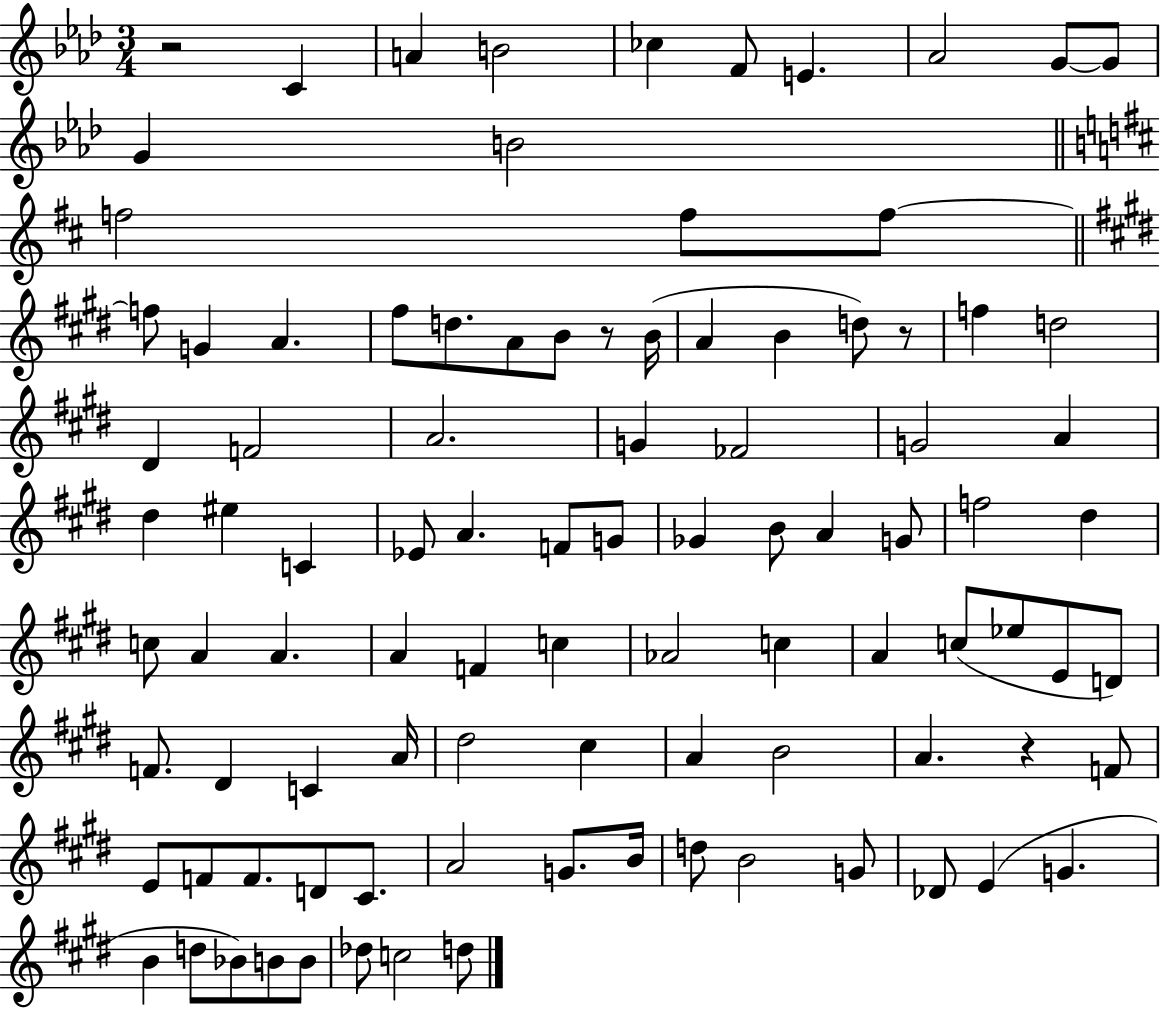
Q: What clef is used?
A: treble